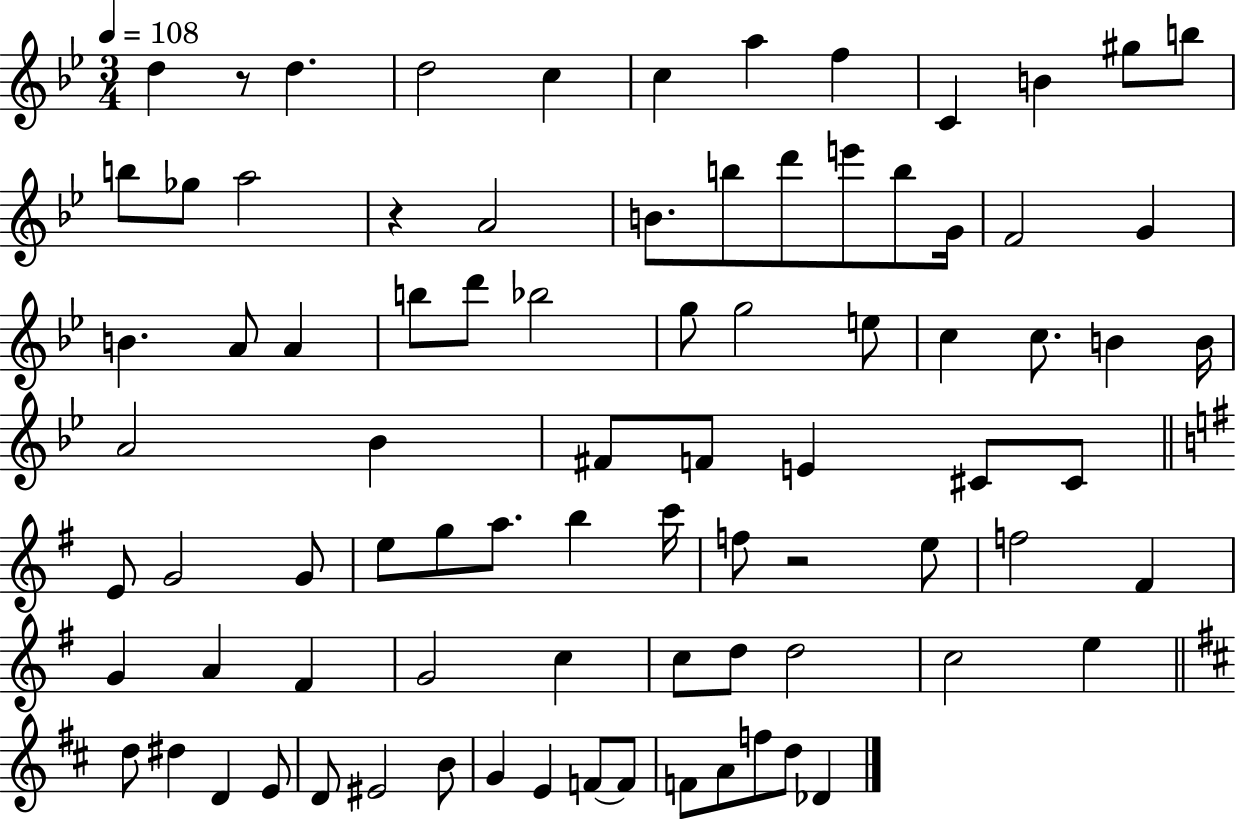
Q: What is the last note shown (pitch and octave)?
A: Db4